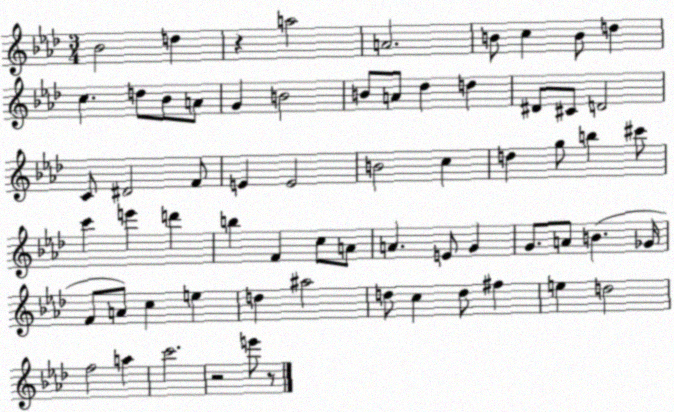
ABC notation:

X:1
T:
M:3/4
L:1/8
K:Ab
B4 =d2 | z2 =a4 | =A6 | =B c2 =B =d2 |
c3 =d B =A | G2 =B4 | =B =A d2 =d2 | ^D ^C =D4 |
C ^D4 F | =E2 =E4 | =B4 c2 | =d2 g =b2 ^c' |
c'2 =e'2 =d'2 | =b2 F2 c =A | =A3 =E G2 | G3/2 =A (=B3 _G/2 |
F =A) c2 =e2 | =d2 ^a4 | =d c2 =d ^f2 | =e2 =d4 |
f4 =a2 | c'6 | z4 =e' z |]